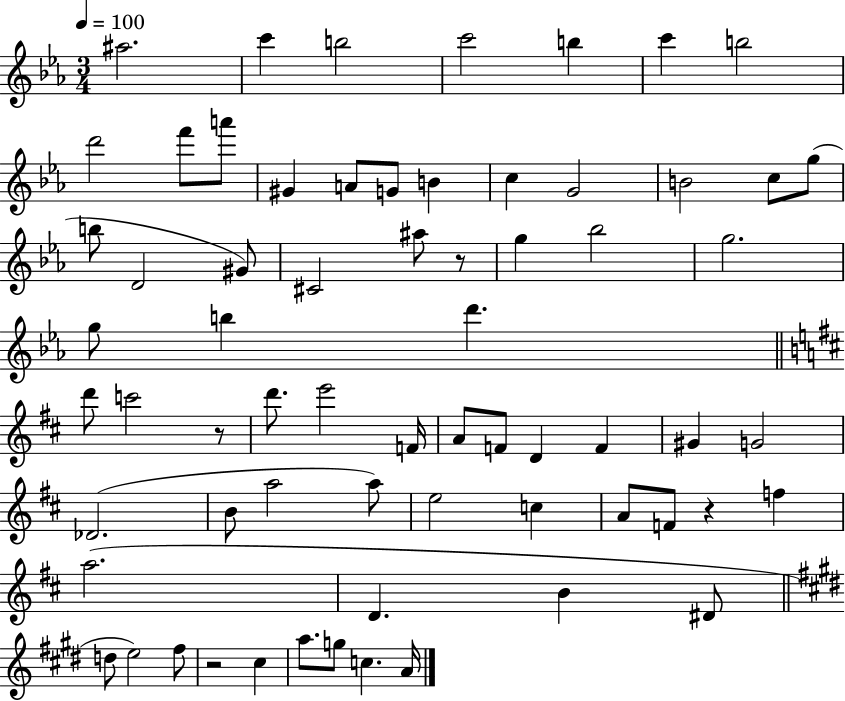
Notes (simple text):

A#5/h. C6/q B5/h C6/h B5/q C6/q B5/h D6/h F6/e A6/e G#4/q A4/e G4/e B4/q C5/q G4/h B4/h C5/e G5/e B5/e D4/h G#4/e C#4/h A#5/e R/e G5/q Bb5/h G5/h. G5/e B5/q D6/q. D6/e C6/h R/e D6/e. E6/h F4/s A4/e F4/e D4/q F4/q G#4/q G4/h Db4/h. B4/e A5/h A5/e E5/h C5/q A4/e F4/e R/q F5/q A5/h. D4/q. B4/q D#4/e D5/e E5/h F#5/e R/h C#5/q A5/e. G5/e C5/q. A4/s